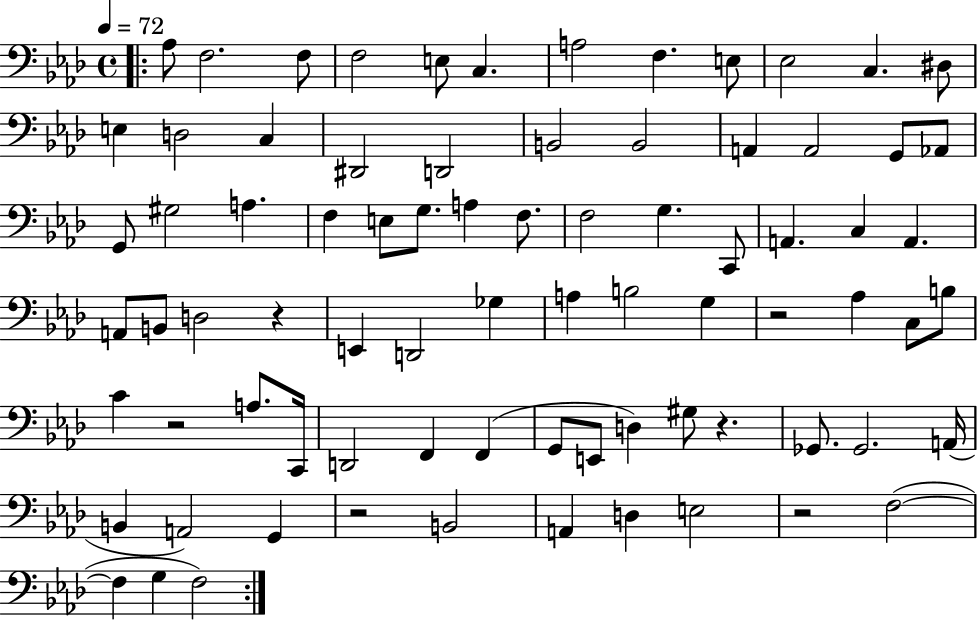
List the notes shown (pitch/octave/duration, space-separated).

Ab3/e F3/h. F3/e F3/h E3/e C3/q. A3/h F3/q. E3/e Eb3/h C3/q. D#3/e E3/q D3/h C3/q D#2/h D2/h B2/h B2/h A2/q A2/h G2/e Ab2/e G2/e G#3/h A3/q. F3/q E3/e G3/e. A3/q F3/e. F3/h G3/q. C2/e A2/q. C3/q A2/q. A2/e B2/e D3/h R/q E2/q D2/h Gb3/q A3/q B3/h G3/q R/h Ab3/q C3/e B3/e C4/q R/h A3/e. C2/s D2/h F2/q F2/q G2/e E2/e D3/q G#3/e R/q. Gb2/e. Gb2/h. A2/s B2/q A2/h G2/q R/h B2/h A2/q D3/q E3/h R/h F3/h F3/q G3/q F3/h